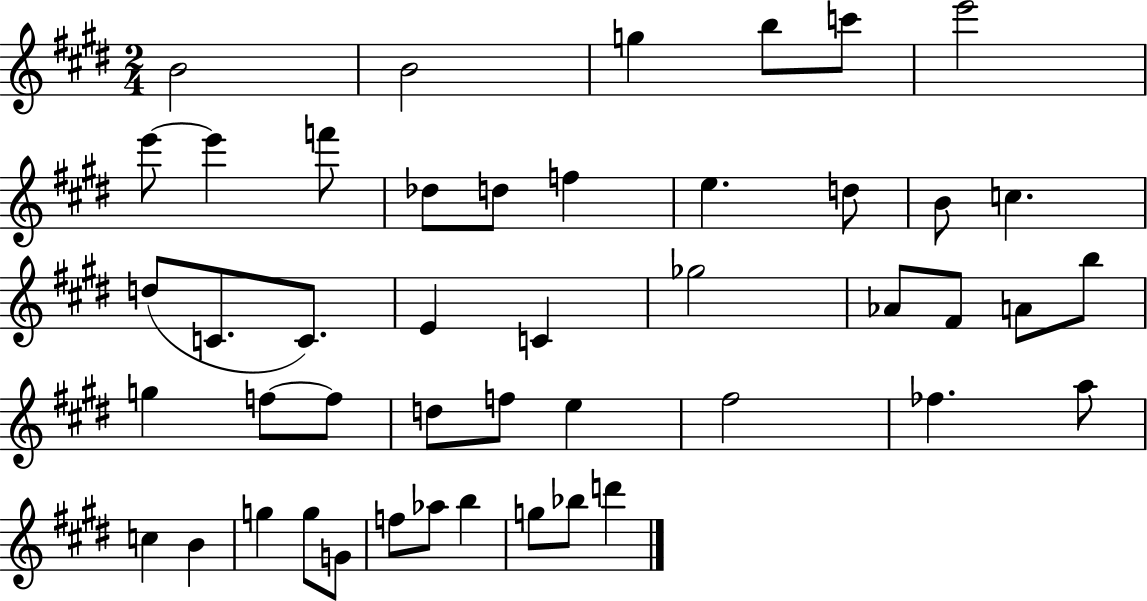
B4/h B4/h G5/q B5/e C6/e E6/h E6/e E6/q F6/e Db5/e D5/e F5/q E5/q. D5/e B4/e C5/q. D5/e C4/e. C4/e. E4/q C4/q Gb5/h Ab4/e F#4/e A4/e B5/e G5/q F5/e F5/e D5/e F5/e E5/q F#5/h Fb5/q. A5/e C5/q B4/q G5/q G5/e G4/e F5/e Ab5/e B5/q G5/e Bb5/e D6/q